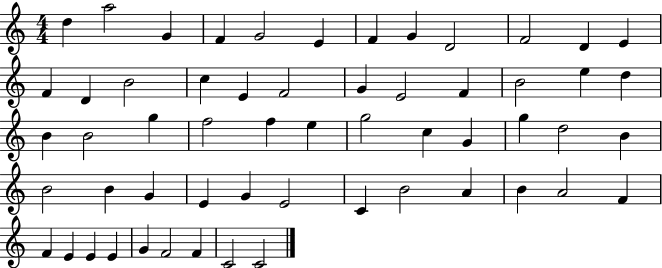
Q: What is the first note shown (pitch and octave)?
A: D5